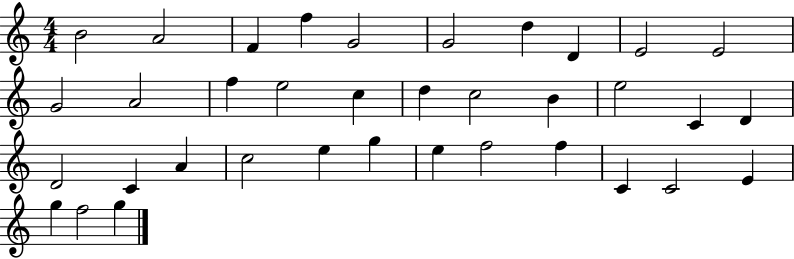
X:1
T:
M:4/4
L:1/8
K:C
B4 A4 | F2 f2 G4 | G4 d2 D2 | E4 E4 |
G4 A4 | f2 e4 c2 | d2 c4 B2 | e4 C2 D2 |
D4 C2 A2 | c4 e2 g2 | e2 f4 f2 | C2 C4 E2 |
g2 f4 g2 |]